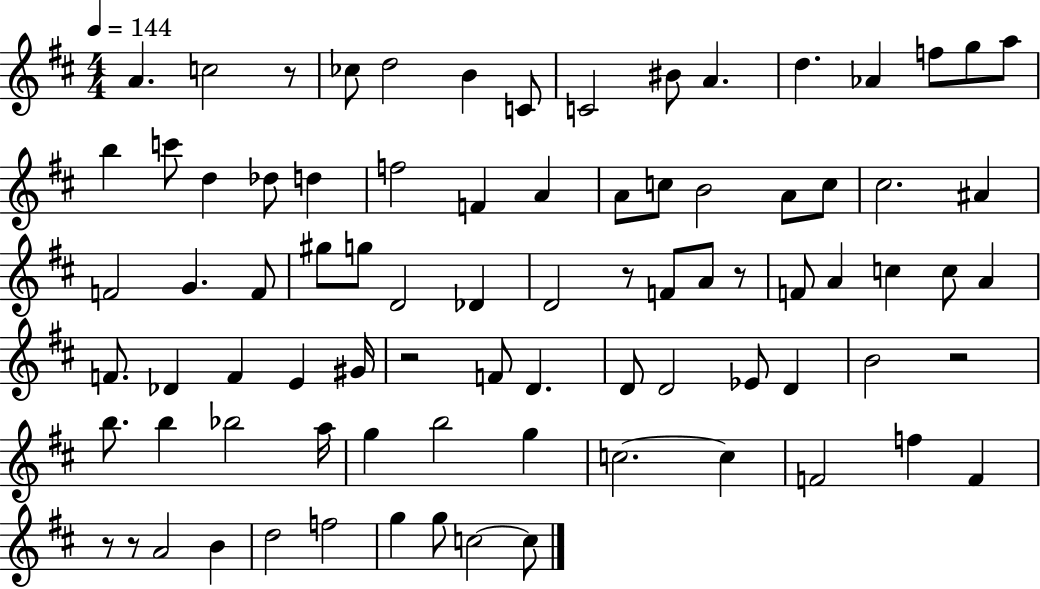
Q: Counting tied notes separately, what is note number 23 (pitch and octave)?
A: A4